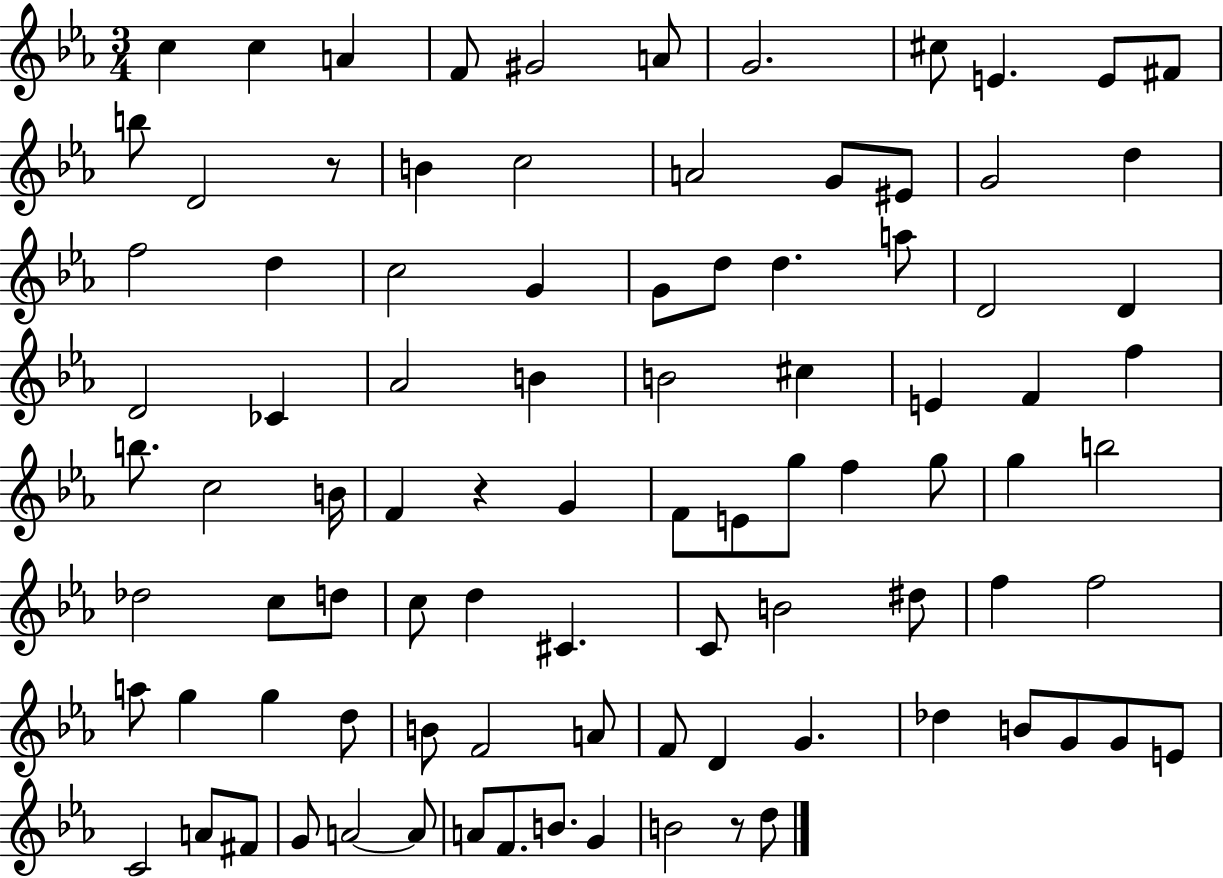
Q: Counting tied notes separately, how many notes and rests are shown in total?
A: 92